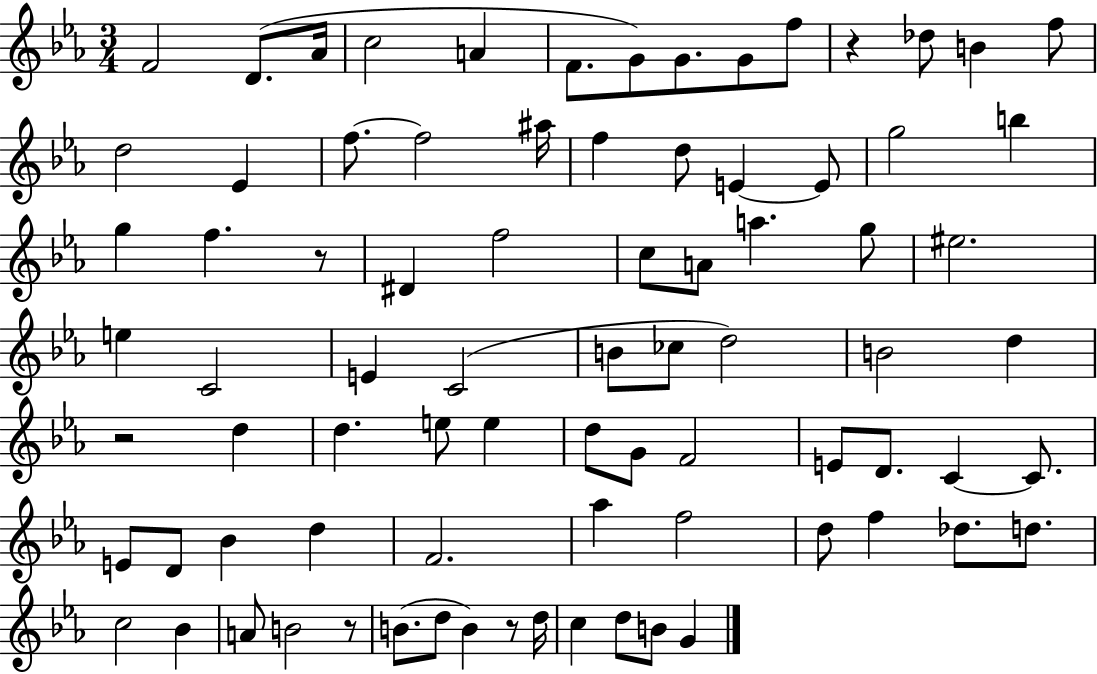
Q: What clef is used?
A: treble